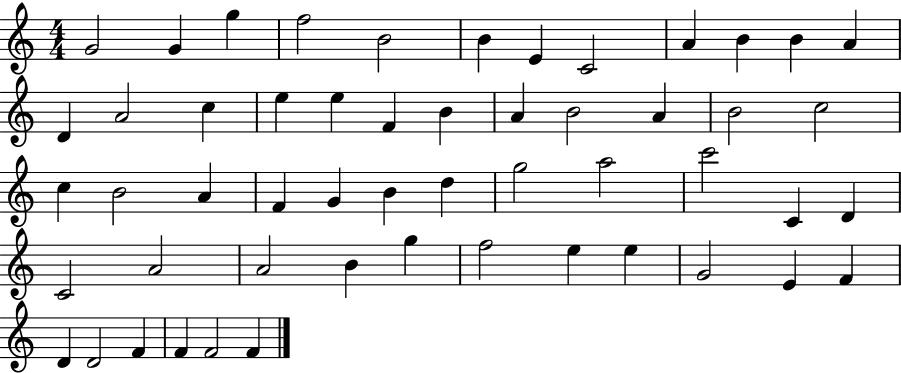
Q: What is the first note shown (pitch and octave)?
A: G4